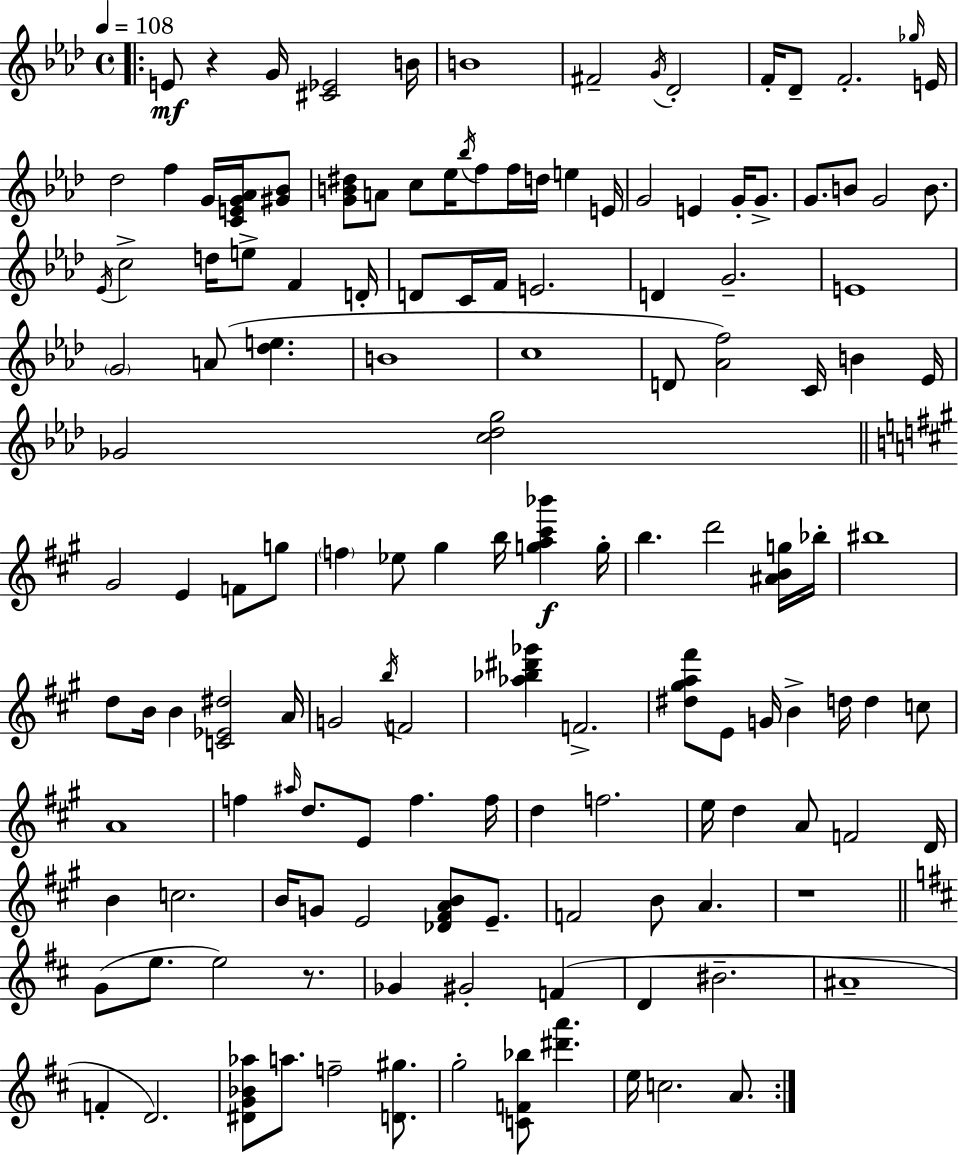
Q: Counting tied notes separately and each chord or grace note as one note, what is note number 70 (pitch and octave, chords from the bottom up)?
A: [G5,A5,C#6,Bb6]